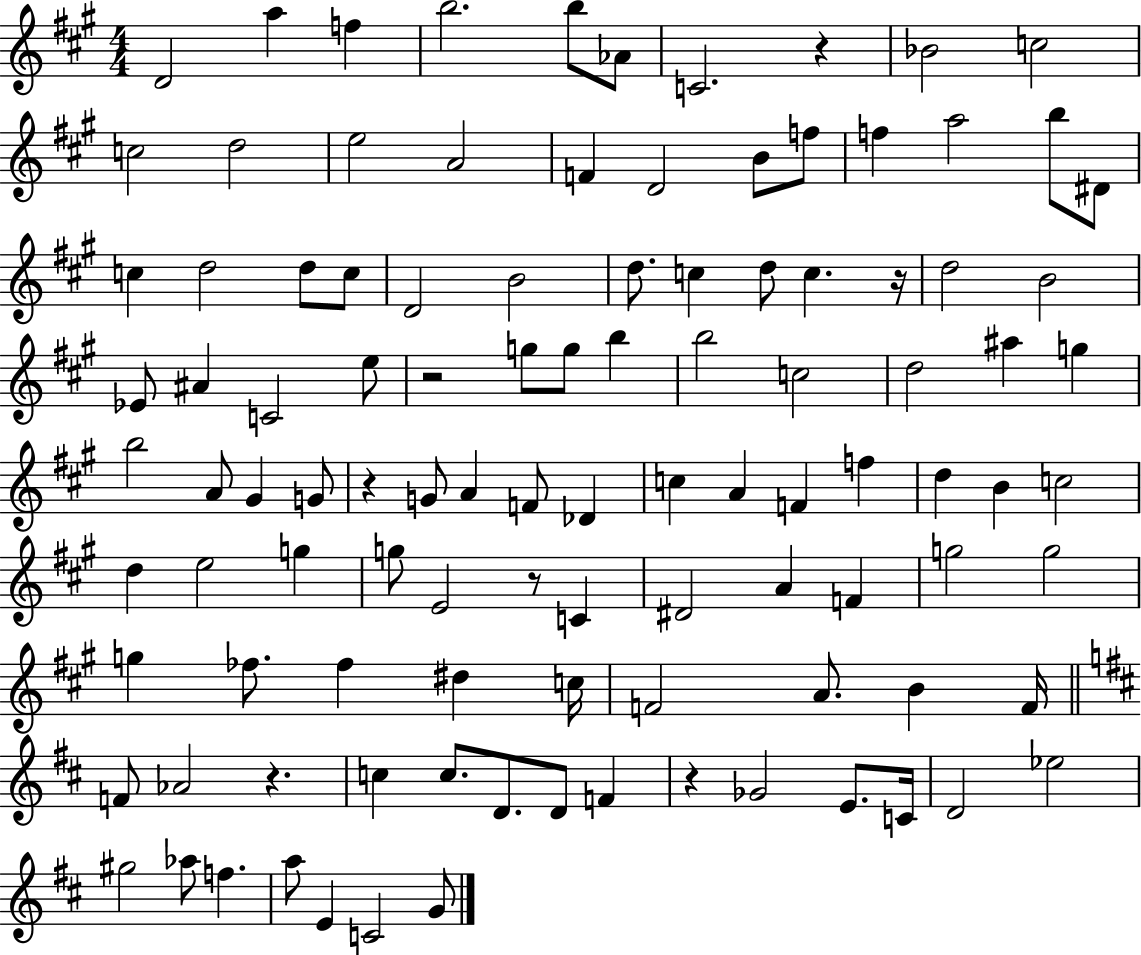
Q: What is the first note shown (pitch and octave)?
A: D4